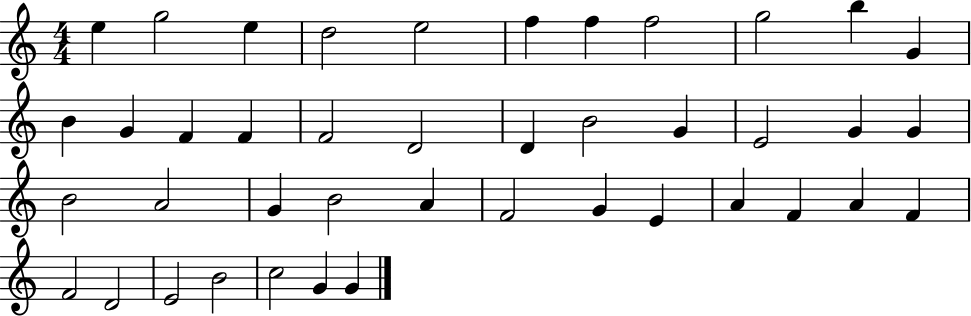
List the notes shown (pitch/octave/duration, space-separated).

E5/q G5/h E5/q D5/h E5/h F5/q F5/q F5/h G5/h B5/q G4/q B4/q G4/q F4/q F4/q F4/h D4/h D4/q B4/h G4/q E4/h G4/q G4/q B4/h A4/h G4/q B4/h A4/q F4/h G4/q E4/q A4/q F4/q A4/q F4/q F4/h D4/h E4/h B4/h C5/h G4/q G4/q